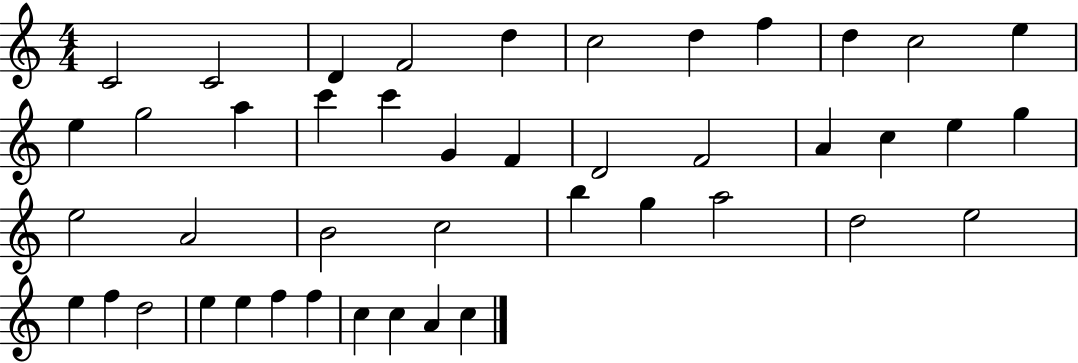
{
  \clef treble
  \numericTimeSignature
  \time 4/4
  \key c \major
  c'2 c'2 | d'4 f'2 d''4 | c''2 d''4 f''4 | d''4 c''2 e''4 | \break e''4 g''2 a''4 | c'''4 c'''4 g'4 f'4 | d'2 f'2 | a'4 c''4 e''4 g''4 | \break e''2 a'2 | b'2 c''2 | b''4 g''4 a''2 | d''2 e''2 | \break e''4 f''4 d''2 | e''4 e''4 f''4 f''4 | c''4 c''4 a'4 c''4 | \bar "|."
}